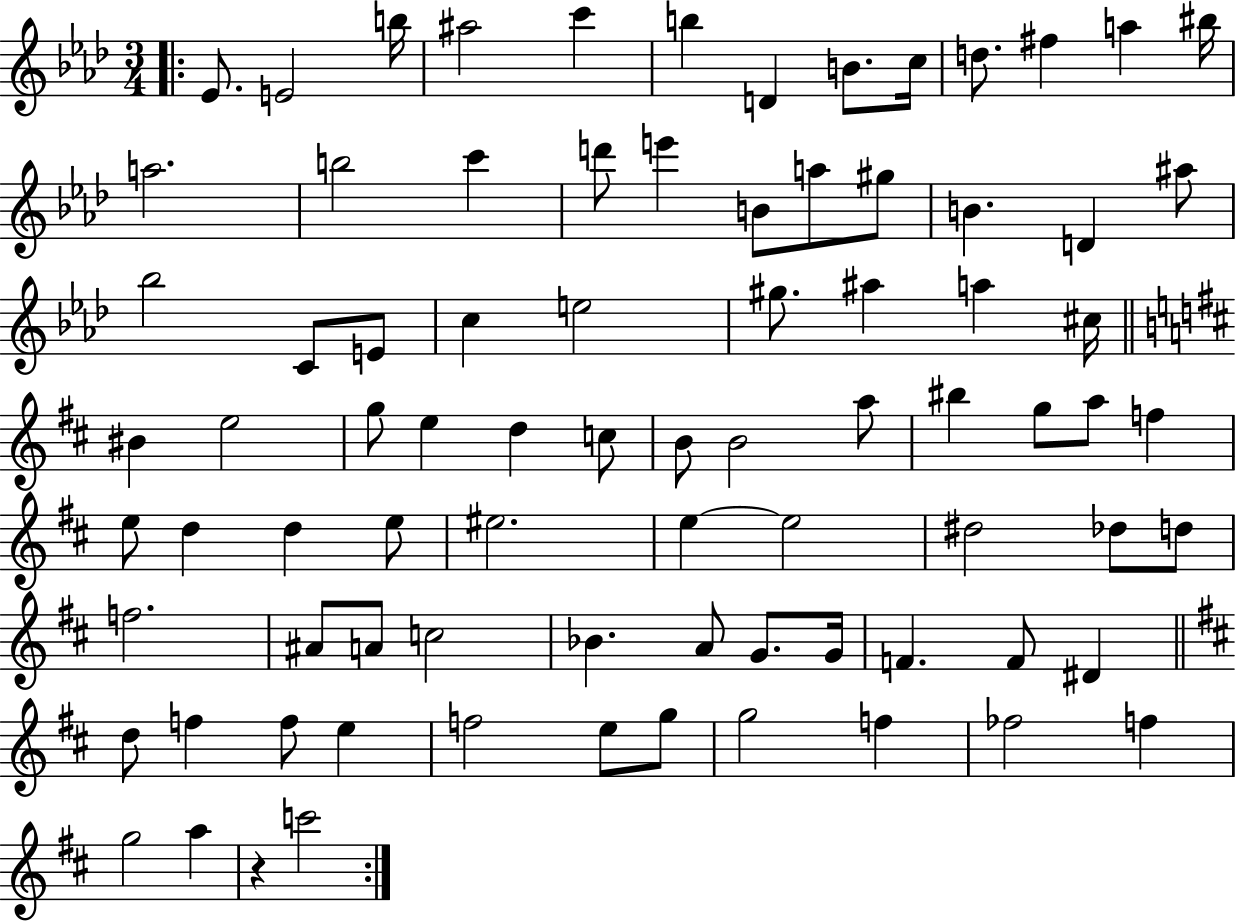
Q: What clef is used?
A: treble